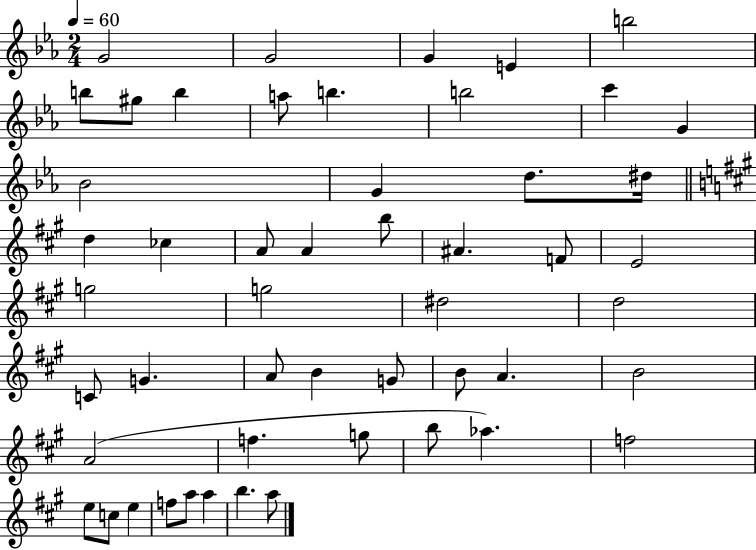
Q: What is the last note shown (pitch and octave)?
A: A5